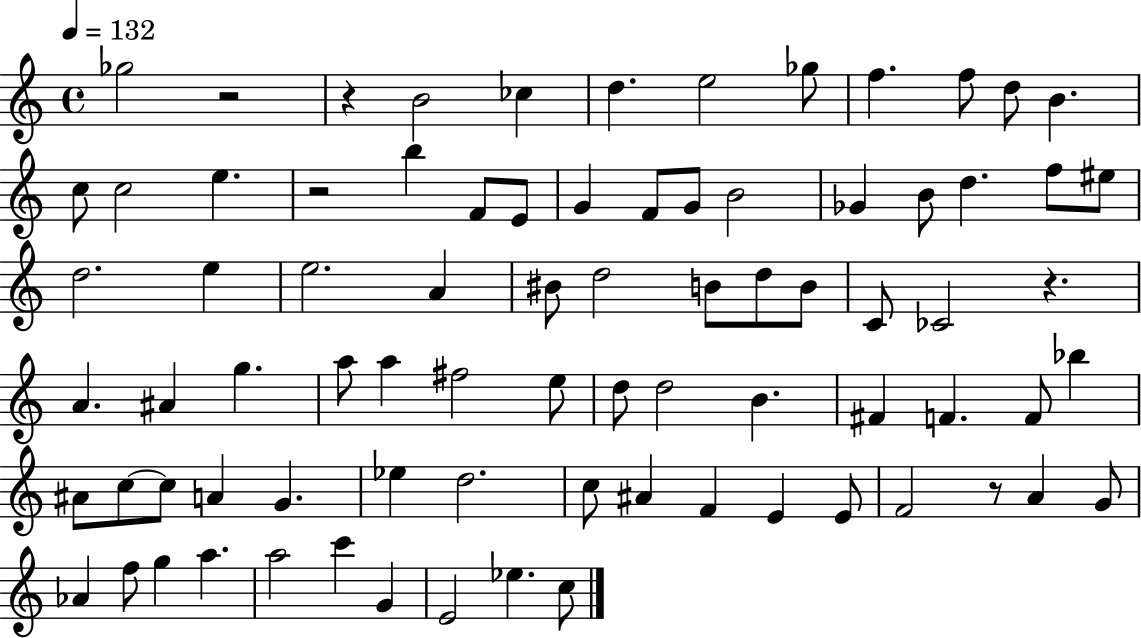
Gb5/h R/h R/q B4/h Cb5/q D5/q. E5/h Gb5/e F5/q. F5/e D5/e B4/q. C5/e C5/h E5/q. R/h B5/q F4/e E4/e G4/q F4/e G4/e B4/h Gb4/q B4/e D5/q. F5/e E#5/e D5/h. E5/q E5/h. A4/q B#4/e D5/h B4/e D5/e B4/e C4/e Cb4/h R/q. A4/q. A#4/q G5/q. A5/e A5/q F#5/h E5/e D5/e D5/h B4/q. F#4/q F4/q. F4/e Bb5/q A#4/e C5/e C5/e A4/q G4/q. Eb5/q D5/h. C5/e A#4/q F4/q E4/q E4/e F4/h R/e A4/q G4/e Ab4/q F5/e G5/q A5/q. A5/h C6/q G4/q E4/h Eb5/q. C5/e